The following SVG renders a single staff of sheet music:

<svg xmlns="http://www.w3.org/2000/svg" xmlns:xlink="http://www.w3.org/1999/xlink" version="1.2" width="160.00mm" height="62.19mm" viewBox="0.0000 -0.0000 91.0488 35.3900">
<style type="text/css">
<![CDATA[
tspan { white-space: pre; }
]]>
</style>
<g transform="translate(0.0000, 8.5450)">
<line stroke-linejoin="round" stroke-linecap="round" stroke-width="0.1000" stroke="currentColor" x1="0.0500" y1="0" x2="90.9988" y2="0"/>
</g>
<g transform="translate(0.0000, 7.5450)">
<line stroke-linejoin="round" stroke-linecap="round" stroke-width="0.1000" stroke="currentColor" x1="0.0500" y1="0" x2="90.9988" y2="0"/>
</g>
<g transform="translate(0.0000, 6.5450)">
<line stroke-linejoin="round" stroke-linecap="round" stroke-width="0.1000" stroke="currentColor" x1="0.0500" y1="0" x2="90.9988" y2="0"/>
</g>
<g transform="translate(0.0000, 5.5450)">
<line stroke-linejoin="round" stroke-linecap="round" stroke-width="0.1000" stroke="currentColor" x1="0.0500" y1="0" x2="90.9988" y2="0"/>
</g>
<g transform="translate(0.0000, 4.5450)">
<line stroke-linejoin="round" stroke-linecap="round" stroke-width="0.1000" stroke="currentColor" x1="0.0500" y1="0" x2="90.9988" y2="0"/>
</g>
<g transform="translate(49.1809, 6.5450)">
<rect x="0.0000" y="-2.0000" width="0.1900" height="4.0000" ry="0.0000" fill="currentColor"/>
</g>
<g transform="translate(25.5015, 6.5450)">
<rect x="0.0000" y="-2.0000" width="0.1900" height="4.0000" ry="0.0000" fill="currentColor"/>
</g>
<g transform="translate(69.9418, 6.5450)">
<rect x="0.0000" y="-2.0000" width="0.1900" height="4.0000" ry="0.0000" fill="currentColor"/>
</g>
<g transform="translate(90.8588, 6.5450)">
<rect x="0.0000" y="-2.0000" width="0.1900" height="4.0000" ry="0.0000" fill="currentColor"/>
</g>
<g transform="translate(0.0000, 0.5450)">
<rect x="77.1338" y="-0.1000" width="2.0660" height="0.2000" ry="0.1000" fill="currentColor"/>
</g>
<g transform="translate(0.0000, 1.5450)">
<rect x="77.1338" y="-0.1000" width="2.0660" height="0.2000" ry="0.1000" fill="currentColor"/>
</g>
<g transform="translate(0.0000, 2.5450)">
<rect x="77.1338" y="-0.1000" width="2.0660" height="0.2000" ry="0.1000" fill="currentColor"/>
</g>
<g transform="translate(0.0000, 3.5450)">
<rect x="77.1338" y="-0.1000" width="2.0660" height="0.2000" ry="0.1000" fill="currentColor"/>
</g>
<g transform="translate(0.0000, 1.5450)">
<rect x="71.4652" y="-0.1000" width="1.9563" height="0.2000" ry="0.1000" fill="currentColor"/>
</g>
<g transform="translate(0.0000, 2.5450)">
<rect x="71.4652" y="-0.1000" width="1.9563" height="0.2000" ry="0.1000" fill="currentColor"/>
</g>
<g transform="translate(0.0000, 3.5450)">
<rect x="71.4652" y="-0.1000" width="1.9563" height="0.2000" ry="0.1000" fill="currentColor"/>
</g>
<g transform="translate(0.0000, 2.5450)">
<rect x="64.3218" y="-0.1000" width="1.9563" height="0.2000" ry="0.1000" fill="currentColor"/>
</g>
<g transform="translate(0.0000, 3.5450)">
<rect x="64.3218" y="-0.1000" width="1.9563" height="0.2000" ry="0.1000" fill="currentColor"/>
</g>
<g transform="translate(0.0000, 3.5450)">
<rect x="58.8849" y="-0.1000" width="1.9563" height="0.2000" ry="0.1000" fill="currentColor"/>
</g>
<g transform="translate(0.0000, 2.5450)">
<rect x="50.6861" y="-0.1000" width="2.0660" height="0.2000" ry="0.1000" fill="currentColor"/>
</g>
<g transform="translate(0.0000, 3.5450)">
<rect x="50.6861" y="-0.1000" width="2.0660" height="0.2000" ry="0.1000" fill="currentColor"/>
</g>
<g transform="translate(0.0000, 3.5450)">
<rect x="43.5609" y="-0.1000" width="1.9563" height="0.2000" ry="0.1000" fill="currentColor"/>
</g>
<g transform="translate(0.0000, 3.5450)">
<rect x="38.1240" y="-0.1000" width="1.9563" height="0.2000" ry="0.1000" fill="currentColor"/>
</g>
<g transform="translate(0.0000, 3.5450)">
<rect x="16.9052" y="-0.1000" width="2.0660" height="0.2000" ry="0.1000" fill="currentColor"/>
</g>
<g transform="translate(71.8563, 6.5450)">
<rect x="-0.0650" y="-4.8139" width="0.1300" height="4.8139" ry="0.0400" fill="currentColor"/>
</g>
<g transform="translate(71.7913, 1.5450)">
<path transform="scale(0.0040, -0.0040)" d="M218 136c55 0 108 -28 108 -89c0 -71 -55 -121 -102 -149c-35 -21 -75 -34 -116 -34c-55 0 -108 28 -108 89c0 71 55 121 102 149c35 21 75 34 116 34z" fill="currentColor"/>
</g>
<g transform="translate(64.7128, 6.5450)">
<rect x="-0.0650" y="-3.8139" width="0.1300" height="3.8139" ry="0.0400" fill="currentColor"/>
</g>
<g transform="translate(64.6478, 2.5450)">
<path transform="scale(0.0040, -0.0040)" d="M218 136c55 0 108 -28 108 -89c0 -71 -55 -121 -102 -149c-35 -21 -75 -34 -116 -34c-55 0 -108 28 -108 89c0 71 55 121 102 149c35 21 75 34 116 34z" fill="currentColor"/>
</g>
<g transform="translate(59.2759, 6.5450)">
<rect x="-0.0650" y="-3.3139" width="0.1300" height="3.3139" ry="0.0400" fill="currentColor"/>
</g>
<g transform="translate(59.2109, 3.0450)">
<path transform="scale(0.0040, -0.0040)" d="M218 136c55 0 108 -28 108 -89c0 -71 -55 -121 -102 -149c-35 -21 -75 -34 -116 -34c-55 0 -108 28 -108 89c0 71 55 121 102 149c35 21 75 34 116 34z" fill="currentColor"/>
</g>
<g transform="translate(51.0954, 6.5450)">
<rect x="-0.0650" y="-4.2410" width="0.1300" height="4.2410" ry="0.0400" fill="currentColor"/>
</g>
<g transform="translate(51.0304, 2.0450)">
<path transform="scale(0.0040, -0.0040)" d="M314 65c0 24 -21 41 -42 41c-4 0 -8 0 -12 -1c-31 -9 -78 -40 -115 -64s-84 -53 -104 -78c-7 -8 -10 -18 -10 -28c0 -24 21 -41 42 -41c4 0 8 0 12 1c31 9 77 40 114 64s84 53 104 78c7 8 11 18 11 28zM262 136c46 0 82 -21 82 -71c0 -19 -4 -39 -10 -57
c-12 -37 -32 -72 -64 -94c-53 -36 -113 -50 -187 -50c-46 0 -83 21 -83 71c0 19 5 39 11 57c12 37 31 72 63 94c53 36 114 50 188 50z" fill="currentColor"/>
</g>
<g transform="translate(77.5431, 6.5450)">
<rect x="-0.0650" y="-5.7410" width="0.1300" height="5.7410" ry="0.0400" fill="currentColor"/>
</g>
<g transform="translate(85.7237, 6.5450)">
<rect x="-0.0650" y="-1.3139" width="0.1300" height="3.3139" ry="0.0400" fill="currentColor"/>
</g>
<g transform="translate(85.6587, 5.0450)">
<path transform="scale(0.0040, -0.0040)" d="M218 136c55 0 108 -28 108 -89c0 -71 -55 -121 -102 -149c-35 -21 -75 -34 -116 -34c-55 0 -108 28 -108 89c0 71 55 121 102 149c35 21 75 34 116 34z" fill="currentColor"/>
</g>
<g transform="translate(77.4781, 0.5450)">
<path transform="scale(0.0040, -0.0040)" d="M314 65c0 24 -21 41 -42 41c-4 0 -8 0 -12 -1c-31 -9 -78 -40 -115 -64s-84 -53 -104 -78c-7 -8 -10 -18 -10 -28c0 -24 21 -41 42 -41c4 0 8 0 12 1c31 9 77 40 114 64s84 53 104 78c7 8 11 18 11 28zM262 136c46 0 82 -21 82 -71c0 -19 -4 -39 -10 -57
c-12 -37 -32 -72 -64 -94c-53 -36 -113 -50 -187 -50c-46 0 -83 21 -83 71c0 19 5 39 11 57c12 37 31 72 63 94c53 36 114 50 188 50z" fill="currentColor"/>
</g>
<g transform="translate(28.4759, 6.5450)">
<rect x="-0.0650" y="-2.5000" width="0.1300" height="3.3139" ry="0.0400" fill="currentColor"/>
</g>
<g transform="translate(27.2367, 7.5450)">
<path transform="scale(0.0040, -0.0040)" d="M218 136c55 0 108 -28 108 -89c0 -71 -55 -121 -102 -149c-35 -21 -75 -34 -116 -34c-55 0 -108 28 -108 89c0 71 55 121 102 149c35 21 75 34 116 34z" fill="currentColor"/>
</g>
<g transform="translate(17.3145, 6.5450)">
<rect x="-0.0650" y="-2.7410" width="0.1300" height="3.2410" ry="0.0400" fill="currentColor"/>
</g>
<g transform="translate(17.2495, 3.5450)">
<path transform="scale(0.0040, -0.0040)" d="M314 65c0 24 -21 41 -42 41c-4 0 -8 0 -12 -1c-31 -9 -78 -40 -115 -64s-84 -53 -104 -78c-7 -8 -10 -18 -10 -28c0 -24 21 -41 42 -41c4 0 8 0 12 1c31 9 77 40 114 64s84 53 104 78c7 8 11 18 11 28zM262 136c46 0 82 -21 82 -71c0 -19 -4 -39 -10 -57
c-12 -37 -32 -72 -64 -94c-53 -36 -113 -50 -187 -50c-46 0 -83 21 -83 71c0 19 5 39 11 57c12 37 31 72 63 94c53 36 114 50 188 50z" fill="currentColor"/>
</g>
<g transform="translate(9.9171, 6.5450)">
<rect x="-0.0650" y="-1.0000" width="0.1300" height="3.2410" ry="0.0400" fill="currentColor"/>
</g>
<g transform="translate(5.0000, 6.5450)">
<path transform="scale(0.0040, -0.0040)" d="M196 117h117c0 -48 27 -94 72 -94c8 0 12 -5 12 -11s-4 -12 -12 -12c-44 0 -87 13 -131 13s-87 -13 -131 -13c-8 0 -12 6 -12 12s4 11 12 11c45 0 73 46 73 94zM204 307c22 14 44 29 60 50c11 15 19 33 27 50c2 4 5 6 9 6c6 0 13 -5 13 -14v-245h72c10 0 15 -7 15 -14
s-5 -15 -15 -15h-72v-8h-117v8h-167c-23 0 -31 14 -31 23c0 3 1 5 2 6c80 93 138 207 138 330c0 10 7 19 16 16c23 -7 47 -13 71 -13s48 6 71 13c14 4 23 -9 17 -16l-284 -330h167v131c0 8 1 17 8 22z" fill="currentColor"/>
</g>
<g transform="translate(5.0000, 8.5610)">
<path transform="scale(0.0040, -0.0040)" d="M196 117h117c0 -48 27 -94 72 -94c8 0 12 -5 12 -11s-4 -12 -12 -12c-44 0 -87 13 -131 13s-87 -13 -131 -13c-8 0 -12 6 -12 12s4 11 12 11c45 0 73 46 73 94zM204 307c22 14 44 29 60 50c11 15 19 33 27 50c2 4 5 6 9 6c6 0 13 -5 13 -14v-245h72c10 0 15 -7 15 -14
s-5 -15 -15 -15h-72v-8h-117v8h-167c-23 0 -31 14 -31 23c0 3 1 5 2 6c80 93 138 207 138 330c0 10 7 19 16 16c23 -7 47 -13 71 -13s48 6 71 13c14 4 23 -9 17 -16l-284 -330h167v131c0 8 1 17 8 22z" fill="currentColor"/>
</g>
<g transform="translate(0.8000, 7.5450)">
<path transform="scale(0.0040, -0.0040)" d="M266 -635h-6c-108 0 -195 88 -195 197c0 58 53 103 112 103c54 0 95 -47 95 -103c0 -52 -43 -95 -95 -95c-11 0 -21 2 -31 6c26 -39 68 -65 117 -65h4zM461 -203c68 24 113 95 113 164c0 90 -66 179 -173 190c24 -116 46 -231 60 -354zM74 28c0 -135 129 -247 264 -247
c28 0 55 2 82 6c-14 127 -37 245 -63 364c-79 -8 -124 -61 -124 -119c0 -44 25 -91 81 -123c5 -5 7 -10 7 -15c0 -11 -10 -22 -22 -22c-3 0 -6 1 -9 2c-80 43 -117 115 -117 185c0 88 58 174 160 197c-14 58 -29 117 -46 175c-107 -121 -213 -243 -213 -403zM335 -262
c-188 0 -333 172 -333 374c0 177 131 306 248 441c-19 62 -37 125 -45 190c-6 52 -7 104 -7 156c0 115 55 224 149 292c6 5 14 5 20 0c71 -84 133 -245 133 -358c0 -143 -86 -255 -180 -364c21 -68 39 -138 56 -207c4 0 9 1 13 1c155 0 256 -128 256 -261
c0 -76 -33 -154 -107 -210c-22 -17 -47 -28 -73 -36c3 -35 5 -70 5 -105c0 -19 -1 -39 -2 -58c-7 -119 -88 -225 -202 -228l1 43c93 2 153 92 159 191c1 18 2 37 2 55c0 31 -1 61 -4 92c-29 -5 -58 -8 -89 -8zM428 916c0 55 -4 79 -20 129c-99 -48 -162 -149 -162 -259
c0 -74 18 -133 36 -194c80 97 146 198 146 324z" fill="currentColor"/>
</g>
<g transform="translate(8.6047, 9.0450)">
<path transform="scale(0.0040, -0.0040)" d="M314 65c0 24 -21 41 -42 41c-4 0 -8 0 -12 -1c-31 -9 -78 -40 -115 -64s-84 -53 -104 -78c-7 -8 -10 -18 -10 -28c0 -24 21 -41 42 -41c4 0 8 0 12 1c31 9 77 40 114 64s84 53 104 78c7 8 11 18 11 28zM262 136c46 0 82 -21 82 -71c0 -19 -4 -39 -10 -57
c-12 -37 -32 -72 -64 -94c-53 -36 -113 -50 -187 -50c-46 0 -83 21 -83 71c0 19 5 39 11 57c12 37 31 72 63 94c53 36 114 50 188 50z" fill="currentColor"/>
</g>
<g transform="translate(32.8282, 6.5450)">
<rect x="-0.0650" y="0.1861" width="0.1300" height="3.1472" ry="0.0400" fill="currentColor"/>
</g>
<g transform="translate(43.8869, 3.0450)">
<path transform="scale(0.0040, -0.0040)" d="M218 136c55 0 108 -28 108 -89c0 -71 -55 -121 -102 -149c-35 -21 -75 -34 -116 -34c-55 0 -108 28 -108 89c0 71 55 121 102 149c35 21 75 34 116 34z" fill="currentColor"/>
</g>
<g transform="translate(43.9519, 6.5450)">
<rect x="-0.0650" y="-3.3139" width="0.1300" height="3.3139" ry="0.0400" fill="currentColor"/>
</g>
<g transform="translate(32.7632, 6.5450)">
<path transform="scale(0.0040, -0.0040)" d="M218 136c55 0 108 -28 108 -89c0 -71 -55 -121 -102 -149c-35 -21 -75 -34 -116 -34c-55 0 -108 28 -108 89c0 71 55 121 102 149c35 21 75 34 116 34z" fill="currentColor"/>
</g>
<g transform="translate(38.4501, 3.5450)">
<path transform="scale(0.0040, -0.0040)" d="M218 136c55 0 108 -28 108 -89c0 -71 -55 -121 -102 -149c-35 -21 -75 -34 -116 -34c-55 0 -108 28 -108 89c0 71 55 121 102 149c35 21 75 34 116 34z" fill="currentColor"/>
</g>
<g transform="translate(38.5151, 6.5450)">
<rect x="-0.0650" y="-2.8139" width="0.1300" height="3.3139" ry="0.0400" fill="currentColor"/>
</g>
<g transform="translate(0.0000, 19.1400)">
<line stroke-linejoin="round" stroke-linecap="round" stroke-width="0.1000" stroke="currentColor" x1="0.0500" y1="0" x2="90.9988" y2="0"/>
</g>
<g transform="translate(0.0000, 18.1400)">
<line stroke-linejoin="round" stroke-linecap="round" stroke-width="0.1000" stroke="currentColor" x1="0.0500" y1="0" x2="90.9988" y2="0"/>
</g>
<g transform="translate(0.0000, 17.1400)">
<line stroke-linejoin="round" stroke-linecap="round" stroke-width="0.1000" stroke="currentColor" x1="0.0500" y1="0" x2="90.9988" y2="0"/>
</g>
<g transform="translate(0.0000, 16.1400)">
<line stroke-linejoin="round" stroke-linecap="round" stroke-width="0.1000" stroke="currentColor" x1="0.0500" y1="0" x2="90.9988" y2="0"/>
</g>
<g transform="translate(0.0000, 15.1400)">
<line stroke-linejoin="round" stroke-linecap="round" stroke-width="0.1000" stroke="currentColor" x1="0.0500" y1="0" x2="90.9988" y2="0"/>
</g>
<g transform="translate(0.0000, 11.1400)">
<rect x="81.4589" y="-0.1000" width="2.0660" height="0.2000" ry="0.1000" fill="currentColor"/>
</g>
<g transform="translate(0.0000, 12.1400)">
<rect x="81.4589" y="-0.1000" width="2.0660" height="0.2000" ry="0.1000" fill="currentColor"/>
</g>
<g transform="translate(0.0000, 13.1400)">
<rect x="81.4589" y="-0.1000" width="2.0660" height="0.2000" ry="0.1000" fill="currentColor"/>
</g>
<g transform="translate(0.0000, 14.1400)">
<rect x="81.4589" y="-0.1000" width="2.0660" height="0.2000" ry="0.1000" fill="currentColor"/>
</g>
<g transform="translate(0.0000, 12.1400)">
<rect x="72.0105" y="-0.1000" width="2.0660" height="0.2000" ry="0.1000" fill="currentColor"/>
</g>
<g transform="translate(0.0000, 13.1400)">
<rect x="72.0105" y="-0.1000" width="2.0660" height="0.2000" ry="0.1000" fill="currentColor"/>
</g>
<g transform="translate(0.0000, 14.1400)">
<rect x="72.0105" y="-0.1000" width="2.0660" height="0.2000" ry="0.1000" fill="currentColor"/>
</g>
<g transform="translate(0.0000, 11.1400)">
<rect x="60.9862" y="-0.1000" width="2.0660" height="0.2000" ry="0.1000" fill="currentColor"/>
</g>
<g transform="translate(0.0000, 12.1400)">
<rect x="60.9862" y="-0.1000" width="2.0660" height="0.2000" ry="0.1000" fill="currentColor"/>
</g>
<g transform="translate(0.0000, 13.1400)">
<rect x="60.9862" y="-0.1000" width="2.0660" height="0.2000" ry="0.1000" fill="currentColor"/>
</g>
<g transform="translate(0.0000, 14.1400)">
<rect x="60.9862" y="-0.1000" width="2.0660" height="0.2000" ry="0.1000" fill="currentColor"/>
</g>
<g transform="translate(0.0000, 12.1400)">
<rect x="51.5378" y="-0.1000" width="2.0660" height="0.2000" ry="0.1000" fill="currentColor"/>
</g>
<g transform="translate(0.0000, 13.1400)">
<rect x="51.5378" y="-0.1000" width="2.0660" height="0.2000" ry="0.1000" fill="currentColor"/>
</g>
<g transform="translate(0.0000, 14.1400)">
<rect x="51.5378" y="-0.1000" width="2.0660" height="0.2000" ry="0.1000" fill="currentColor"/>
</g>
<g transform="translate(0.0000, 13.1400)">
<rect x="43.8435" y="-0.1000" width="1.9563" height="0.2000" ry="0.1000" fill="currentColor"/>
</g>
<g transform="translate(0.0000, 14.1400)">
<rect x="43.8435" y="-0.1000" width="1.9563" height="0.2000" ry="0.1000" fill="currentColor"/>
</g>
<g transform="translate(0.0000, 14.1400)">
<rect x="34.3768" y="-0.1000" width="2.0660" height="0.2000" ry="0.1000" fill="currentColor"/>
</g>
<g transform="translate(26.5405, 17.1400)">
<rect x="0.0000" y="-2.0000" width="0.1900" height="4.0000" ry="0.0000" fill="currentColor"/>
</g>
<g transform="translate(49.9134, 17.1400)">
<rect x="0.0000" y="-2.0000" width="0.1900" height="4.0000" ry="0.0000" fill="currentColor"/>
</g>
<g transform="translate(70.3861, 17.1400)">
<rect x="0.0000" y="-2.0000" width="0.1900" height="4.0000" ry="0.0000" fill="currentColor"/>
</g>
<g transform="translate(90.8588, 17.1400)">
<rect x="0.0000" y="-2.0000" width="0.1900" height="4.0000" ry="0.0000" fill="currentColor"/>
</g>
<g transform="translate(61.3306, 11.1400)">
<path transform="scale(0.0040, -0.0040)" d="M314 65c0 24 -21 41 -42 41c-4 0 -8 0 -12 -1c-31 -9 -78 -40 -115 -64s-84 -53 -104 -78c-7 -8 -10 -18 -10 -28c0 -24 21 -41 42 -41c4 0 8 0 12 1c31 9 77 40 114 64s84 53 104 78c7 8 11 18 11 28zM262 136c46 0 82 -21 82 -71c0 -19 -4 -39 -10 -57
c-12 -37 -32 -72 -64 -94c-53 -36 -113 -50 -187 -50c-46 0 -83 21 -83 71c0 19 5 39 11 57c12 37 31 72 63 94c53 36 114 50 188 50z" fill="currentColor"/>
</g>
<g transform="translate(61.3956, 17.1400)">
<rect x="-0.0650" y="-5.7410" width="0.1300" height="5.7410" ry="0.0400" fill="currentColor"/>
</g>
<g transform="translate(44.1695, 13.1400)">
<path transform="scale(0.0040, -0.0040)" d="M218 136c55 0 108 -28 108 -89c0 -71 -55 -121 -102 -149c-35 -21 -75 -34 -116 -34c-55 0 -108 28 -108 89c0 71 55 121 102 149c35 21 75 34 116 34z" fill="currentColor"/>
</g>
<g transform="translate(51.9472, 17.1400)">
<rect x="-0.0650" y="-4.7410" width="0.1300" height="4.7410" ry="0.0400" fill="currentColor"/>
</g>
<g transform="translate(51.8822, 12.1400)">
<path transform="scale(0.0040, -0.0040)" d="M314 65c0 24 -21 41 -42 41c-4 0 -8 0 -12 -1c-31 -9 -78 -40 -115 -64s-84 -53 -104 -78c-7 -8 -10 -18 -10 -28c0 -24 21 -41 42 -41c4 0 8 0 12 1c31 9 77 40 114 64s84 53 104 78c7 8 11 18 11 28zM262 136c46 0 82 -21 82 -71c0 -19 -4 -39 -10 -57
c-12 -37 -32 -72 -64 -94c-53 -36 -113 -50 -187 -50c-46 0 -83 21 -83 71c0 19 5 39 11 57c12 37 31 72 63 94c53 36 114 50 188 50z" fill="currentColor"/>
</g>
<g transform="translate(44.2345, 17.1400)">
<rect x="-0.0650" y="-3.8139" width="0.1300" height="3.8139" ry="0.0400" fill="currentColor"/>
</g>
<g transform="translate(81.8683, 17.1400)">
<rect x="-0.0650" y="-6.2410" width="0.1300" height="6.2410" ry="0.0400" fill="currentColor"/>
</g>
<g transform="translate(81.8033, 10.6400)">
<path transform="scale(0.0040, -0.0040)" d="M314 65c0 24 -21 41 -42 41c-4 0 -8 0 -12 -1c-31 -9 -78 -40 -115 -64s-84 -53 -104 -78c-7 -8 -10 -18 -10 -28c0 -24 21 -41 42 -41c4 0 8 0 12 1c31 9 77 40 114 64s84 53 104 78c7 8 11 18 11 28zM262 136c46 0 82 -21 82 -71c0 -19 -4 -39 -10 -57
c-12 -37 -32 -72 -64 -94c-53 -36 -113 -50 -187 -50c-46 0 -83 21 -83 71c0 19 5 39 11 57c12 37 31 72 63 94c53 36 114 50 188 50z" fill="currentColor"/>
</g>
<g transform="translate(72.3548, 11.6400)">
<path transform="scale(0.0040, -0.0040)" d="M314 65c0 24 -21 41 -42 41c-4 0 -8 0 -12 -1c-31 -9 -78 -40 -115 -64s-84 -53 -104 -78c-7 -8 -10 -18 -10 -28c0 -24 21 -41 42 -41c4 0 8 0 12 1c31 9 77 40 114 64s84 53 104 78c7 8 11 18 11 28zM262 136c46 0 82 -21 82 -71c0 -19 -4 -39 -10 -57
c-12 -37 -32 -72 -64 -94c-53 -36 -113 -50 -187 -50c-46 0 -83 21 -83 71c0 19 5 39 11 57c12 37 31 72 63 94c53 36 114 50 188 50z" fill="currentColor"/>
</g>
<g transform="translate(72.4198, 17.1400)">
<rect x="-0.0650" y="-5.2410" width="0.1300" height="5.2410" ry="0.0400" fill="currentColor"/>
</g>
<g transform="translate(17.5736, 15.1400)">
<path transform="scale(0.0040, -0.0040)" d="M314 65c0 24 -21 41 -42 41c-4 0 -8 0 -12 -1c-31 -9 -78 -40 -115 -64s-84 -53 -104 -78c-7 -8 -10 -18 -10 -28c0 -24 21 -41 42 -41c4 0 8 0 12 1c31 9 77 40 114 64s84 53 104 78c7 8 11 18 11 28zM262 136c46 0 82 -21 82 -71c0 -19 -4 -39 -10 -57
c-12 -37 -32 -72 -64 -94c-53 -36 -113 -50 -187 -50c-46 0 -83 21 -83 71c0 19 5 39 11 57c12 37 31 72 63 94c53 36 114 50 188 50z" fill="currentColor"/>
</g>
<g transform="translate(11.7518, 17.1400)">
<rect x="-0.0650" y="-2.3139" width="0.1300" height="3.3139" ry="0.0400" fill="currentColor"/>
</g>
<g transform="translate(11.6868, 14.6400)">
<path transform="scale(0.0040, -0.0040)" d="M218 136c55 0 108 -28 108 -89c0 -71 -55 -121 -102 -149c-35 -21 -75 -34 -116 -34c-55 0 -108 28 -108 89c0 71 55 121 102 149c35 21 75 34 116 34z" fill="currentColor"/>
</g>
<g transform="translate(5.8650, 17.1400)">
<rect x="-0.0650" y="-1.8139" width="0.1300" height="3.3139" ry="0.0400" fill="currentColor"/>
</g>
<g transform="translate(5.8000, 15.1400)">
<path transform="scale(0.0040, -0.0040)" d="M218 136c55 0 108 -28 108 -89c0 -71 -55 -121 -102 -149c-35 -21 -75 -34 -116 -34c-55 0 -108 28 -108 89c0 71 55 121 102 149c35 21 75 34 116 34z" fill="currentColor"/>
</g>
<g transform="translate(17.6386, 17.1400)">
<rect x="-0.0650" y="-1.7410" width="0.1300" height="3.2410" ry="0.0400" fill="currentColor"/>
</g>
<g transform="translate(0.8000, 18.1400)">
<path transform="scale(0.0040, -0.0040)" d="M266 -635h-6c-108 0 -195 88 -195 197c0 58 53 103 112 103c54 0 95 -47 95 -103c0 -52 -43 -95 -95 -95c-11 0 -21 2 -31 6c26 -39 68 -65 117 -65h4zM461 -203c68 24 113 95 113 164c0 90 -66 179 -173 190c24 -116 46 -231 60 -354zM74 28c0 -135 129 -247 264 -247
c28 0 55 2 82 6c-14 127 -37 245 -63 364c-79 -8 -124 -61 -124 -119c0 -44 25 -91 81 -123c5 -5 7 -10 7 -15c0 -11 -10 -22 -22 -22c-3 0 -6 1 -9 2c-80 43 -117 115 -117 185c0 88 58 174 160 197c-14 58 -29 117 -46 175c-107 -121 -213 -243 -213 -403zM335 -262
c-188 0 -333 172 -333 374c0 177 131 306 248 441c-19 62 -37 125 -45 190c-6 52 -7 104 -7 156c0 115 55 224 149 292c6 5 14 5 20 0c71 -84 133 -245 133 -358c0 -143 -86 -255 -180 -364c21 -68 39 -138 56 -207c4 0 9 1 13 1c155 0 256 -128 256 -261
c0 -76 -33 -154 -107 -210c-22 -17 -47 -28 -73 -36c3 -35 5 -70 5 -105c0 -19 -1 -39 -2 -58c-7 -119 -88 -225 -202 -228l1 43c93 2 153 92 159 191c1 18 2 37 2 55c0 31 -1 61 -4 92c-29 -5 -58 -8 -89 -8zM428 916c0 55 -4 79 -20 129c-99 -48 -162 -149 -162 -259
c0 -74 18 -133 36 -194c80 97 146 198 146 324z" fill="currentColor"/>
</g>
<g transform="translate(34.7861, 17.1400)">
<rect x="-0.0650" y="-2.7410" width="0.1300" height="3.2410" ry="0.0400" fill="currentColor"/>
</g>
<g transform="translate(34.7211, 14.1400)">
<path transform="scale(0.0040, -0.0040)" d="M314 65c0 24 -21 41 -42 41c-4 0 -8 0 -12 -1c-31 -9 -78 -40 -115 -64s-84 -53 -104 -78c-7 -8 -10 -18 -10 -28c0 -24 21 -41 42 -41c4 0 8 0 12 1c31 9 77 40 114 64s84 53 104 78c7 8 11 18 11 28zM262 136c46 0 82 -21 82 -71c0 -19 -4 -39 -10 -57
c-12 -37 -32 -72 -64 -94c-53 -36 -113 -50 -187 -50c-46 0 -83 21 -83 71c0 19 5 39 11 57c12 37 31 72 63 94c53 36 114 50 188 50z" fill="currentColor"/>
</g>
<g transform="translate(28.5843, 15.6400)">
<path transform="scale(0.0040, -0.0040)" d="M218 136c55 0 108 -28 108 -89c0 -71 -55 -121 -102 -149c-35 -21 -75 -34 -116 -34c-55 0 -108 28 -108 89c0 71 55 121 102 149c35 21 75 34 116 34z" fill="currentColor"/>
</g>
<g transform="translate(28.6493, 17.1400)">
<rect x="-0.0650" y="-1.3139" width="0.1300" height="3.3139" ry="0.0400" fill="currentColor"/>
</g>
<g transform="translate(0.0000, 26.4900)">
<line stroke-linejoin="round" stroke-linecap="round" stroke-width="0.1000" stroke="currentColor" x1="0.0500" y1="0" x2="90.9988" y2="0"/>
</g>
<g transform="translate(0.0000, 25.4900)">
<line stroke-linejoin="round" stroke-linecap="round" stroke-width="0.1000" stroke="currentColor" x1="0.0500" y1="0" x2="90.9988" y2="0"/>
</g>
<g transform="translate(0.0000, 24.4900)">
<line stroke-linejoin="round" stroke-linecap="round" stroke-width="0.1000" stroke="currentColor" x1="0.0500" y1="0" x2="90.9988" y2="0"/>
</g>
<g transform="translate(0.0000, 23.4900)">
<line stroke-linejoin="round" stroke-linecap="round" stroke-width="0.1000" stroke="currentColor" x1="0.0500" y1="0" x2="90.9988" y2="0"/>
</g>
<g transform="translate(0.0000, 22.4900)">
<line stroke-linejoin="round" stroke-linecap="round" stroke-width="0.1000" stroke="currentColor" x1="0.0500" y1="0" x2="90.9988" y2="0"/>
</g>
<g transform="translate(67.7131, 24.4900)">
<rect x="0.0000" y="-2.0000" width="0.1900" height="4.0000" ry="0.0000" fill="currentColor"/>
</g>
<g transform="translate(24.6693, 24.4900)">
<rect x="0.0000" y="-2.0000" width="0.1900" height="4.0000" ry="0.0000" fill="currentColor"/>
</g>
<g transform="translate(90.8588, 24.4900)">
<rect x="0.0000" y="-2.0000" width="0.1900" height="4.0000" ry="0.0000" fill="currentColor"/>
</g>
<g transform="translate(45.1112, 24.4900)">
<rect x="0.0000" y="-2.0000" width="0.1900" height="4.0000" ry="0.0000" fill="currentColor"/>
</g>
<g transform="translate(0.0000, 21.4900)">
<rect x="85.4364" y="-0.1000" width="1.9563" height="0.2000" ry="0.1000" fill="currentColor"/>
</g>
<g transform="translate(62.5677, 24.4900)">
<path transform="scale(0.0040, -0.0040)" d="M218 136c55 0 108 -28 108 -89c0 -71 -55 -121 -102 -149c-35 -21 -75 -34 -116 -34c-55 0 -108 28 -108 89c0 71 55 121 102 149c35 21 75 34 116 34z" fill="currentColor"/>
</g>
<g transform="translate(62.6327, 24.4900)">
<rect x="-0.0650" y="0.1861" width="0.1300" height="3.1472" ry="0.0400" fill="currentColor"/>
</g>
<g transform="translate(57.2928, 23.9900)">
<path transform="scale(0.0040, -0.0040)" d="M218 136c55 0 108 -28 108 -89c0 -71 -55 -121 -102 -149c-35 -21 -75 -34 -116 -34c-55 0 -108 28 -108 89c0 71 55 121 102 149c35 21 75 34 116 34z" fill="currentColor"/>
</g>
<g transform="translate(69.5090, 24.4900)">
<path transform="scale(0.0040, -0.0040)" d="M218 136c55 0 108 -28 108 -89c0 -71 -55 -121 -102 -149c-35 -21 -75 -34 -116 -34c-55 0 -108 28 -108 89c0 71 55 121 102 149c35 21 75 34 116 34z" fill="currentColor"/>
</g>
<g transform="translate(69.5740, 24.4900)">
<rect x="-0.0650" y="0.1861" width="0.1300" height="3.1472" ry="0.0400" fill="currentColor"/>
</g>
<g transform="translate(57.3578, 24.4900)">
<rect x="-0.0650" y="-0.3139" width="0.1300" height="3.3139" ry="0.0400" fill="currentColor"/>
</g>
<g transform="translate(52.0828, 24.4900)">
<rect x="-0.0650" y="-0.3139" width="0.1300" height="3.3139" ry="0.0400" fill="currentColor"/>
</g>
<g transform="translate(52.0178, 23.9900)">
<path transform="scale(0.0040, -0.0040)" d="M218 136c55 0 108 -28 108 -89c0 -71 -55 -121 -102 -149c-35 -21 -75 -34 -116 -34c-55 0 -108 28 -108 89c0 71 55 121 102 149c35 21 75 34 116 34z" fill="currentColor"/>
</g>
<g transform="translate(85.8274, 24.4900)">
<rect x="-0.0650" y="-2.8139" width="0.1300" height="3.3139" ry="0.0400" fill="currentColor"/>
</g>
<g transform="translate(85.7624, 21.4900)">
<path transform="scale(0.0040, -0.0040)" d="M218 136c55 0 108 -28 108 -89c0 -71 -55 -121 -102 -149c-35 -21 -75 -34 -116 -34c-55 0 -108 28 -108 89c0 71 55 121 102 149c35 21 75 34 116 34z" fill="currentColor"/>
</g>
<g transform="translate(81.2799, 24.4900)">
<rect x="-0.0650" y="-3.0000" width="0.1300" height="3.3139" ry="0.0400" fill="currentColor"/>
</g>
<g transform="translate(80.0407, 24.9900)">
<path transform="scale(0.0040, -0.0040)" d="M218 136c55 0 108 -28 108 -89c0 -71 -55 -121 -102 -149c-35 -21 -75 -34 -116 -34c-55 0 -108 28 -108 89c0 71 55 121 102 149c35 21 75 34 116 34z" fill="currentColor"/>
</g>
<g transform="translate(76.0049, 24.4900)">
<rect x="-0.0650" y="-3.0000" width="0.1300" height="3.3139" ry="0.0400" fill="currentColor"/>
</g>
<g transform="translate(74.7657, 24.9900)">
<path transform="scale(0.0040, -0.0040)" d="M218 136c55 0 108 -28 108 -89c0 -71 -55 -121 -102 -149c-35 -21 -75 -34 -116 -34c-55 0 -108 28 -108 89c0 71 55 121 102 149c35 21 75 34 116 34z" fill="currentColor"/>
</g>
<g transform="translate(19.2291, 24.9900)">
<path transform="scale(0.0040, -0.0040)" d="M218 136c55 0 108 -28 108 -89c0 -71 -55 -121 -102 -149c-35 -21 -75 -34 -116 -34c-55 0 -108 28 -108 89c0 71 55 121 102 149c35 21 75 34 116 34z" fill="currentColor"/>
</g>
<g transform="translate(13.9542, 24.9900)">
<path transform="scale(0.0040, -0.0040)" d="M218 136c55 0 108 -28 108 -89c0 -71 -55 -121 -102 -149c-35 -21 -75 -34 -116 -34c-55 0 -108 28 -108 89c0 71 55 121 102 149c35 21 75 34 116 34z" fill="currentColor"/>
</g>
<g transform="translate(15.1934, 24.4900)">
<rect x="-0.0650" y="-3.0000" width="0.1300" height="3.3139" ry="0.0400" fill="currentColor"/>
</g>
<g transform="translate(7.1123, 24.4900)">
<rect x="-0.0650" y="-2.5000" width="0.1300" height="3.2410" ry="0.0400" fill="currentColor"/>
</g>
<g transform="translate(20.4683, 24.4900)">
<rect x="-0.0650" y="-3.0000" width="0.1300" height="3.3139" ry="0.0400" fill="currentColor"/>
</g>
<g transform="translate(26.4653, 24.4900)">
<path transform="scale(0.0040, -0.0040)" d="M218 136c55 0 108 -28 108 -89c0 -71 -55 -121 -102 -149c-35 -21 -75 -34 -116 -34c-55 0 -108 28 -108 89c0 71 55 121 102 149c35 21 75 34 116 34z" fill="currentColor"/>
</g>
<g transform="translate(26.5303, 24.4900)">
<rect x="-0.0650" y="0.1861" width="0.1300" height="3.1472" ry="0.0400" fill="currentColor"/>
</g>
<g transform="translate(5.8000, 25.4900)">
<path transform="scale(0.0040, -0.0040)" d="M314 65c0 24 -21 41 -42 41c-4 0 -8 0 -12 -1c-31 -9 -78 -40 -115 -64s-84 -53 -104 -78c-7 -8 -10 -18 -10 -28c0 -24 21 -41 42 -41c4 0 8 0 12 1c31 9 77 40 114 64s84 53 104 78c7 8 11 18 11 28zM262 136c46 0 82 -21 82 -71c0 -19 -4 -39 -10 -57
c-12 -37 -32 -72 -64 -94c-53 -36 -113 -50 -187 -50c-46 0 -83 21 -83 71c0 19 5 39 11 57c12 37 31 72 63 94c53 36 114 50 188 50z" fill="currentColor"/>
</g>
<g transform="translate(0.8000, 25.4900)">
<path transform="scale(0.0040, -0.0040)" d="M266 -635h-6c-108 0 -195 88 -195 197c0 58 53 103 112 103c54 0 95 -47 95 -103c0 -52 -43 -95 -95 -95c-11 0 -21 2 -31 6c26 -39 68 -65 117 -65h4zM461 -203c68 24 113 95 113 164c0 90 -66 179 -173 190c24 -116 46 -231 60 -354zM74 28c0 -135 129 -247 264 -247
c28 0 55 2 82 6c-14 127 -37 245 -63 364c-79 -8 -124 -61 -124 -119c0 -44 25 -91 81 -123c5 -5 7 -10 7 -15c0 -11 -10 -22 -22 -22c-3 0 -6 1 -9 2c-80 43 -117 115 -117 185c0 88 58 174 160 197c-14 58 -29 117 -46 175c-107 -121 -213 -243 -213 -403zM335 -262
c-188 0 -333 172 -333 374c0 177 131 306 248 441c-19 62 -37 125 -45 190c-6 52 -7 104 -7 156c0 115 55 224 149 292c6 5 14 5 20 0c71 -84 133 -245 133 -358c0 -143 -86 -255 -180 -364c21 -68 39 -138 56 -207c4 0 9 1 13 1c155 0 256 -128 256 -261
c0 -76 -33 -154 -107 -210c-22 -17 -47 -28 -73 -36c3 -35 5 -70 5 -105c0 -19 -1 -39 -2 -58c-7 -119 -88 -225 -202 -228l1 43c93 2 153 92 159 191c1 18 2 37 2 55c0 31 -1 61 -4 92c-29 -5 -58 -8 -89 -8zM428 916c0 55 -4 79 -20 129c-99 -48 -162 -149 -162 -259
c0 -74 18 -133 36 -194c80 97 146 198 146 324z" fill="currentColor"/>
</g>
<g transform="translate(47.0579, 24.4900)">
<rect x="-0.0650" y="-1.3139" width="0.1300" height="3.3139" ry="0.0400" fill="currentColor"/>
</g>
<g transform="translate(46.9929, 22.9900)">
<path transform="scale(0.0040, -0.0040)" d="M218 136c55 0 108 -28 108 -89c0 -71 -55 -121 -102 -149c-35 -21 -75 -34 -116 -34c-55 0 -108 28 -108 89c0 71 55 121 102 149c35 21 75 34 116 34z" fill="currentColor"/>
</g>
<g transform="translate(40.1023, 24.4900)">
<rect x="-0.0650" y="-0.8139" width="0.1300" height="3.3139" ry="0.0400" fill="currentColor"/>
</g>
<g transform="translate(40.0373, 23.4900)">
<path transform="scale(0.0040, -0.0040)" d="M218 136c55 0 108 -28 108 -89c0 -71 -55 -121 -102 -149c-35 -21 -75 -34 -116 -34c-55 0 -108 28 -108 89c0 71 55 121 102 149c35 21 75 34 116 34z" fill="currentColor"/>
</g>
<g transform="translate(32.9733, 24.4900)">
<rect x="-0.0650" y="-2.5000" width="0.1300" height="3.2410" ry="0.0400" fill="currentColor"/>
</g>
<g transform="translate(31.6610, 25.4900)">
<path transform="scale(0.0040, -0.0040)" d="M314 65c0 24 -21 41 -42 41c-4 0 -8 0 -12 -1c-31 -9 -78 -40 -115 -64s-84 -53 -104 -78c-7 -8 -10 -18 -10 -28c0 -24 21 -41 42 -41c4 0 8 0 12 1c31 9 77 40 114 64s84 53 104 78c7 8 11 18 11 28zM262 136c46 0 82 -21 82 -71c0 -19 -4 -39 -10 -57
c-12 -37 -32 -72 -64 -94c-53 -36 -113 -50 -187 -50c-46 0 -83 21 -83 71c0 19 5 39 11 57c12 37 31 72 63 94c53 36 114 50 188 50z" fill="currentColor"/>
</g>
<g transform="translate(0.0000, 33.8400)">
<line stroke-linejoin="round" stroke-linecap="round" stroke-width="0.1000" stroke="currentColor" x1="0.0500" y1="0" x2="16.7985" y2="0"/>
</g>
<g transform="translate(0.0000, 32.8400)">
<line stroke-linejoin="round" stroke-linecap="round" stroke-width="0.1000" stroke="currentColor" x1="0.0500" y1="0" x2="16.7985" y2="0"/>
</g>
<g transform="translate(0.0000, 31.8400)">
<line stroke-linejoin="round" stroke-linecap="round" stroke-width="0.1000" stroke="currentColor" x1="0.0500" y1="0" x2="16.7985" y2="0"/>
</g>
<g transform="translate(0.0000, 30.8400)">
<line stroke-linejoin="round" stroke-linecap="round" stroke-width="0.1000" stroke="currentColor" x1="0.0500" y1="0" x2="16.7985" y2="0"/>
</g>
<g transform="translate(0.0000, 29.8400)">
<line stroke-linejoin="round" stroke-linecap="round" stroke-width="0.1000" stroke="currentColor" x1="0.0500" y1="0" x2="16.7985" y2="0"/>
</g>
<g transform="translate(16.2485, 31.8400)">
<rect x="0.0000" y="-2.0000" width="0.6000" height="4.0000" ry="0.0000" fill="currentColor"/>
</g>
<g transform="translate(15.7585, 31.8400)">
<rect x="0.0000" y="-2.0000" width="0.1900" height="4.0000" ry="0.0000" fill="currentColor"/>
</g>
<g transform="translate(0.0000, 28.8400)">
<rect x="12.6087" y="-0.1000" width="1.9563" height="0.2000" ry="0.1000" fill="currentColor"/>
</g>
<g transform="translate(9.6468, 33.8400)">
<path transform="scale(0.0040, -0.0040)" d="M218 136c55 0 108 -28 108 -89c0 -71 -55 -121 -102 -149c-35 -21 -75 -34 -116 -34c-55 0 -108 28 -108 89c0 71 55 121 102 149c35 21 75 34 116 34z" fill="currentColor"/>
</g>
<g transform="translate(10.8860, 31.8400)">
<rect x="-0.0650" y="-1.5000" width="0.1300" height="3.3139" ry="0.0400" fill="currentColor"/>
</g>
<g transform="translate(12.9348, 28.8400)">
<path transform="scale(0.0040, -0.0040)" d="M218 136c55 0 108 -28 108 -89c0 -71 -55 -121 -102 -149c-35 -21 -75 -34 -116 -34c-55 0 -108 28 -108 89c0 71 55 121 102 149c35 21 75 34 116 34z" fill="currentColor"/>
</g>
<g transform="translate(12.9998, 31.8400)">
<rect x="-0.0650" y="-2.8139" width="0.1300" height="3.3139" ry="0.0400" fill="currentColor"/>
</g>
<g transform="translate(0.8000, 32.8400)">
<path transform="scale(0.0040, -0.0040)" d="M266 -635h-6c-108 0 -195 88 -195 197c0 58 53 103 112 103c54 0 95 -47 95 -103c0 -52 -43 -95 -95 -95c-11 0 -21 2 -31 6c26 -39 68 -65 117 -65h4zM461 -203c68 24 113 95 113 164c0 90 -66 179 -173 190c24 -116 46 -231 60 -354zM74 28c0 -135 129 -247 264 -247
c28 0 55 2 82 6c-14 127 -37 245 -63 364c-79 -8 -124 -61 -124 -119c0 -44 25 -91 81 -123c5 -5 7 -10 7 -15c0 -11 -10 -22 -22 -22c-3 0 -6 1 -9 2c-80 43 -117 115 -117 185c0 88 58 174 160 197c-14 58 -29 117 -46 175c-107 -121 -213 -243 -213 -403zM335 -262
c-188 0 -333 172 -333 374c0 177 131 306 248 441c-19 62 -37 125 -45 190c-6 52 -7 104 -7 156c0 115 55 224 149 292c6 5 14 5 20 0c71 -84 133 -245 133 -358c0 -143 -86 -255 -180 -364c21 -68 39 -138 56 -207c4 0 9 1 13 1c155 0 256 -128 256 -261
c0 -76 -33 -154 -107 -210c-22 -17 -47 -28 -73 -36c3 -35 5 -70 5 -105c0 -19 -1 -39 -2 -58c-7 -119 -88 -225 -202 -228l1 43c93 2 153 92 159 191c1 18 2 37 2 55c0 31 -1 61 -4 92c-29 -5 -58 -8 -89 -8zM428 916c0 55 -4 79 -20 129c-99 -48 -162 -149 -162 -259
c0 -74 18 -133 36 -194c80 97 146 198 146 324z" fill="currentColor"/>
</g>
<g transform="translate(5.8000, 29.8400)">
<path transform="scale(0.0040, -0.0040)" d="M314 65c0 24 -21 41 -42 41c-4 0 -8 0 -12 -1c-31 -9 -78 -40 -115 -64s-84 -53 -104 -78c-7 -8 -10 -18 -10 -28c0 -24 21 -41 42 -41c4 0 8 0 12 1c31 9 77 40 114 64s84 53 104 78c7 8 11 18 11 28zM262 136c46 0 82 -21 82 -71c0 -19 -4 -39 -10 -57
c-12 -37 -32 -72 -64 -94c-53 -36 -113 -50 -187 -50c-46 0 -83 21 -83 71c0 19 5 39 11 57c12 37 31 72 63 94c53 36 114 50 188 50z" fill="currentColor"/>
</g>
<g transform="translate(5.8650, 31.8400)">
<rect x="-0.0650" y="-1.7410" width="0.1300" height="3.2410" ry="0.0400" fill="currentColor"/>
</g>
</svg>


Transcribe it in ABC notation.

X:1
T:
M:4/4
L:1/8
K:C
D4 a4 | G2 B2 a2 b2 | d'4 b2 c'2 | e'2 g'4 e2 |
f2 g2 f4 | e2 a4 c'2 | e'4 g'4 | f'4 a'4 |
G4 A2 A2 | B2 G4 d2 | e2 c2 c2 B2 | B2 A2 A2 a2 |
f4 E2 a2 |]